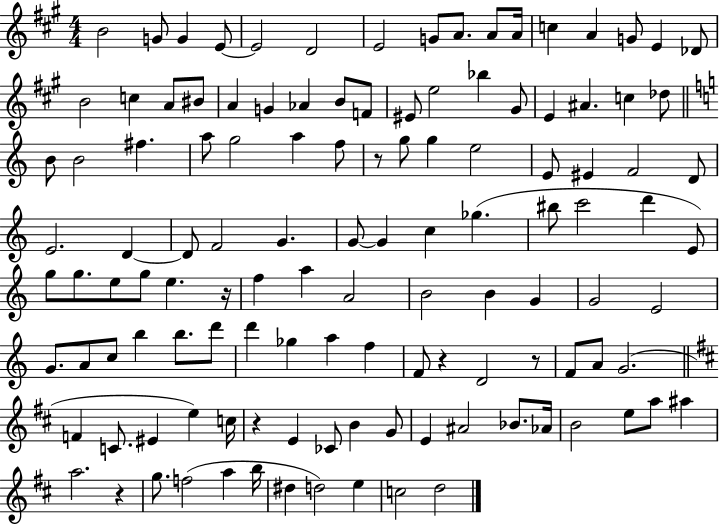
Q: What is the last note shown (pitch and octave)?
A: D5